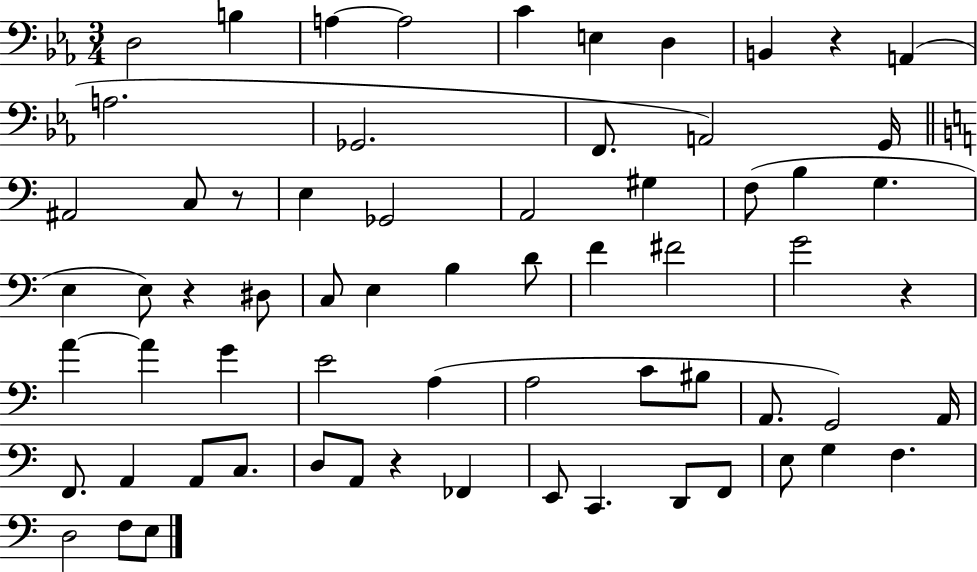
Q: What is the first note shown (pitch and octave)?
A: D3